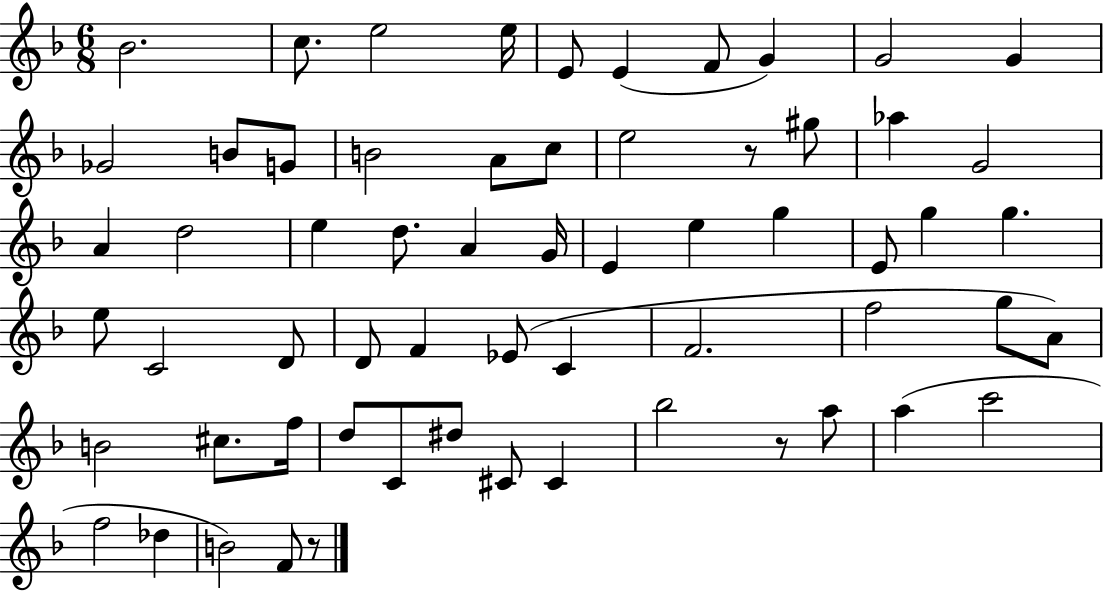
{
  \clef treble
  \numericTimeSignature
  \time 6/8
  \key f \major
  bes'2. | c''8. e''2 e''16 | e'8 e'4( f'8 g'4) | g'2 g'4 | \break ges'2 b'8 g'8 | b'2 a'8 c''8 | e''2 r8 gis''8 | aes''4 g'2 | \break a'4 d''2 | e''4 d''8. a'4 g'16 | e'4 e''4 g''4 | e'8 g''4 g''4. | \break e''8 c'2 d'8 | d'8 f'4 ees'8( c'4 | f'2. | f''2 g''8 a'8) | \break b'2 cis''8. f''16 | d''8 c'8 dis''8 cis'8 cis'4 | bes''2 r8 a''8 | a''4( c'''2 | \break f''2 des''4 | b'2) f'8 r8 | \bar "|."
}